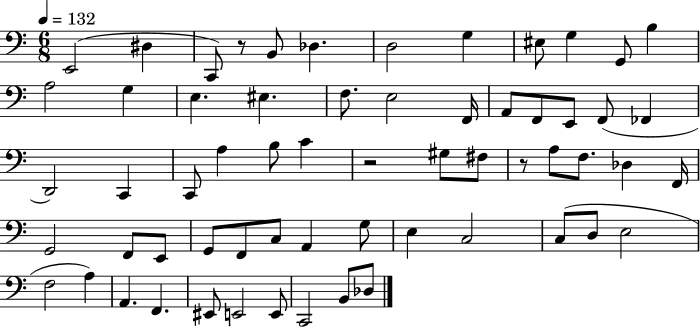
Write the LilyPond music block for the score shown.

{
  \clef bass
  \numericTimeSignature
  \time 6/8
  \key c \major
  \tempo 4 = 132
  e,2( dis4 | c,8) r8 b,8 des4. | d2 g4 | eis8 g4 g,8 b4 | \break a2 g4 | e4. eis4. | f8. e2 f,16 | a,8 f,8 e,8 f,8( fes,4 | \break d,2) c,4 | c,8 a4 b8 c'4 | r2 gis8 fis8 | r8 a8 f8. des4 f,16 | \break g,2 f,8 e,8 | g,8 f,8 c8 a,4 g8 | e4 c2 | c8( d8 e2 | \break f2 a4) | a,4. f,4. | eis,8 e,2 e,8 | c,2 b,8 des8 | \break \bar "|."
}